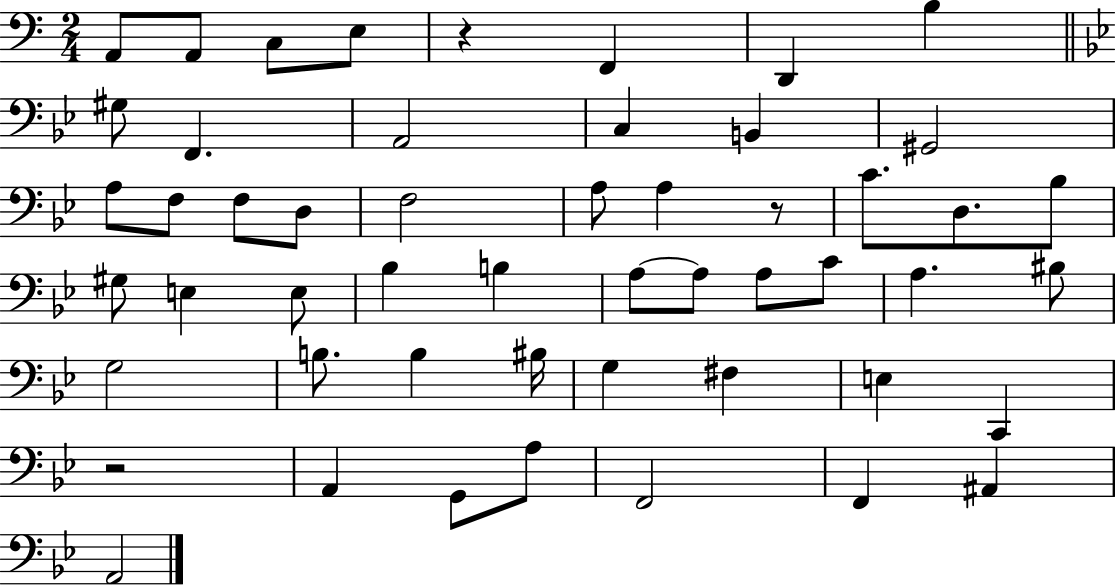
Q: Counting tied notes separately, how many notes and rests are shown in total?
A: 52